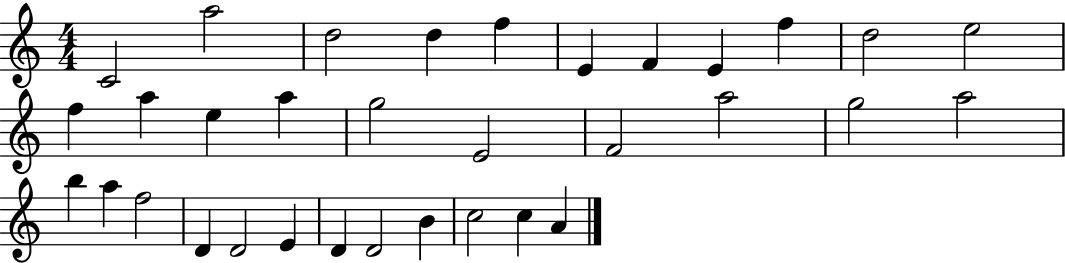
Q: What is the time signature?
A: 4/4